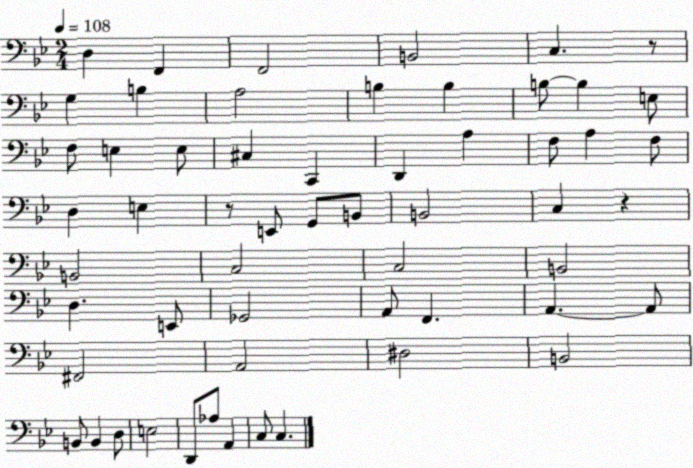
X:1
T:
M:2/4
L:1/8
Q:1/4=108
K:Bb clef=bass
D,2 F,,2 | F,,4 | =B,,4 | C,3 z |
G,2 =B,2 | A,4 | =B,2 =B,2 | =B,- =B,2 =E, |
F, =E,2 =E, | ^C,2 =C,,2 | D,,2 A,2 | F, A,2 F, |
D,2 =E,2 | z =E,, G,, =B,, | =B,,4 | C,2 z2 |
=B,,4 | C,4 | C,4 | =B,,4 |
D,3 =E,, | _G,,4 | A,, F,,3 | A,,3- A,, |
^F,,4 | A,,4 | ^D,4 | =B,,4 |
=B,, =B,,2 D, | =E,4 | D,, _A, =A,,2 | C, C,3 |]